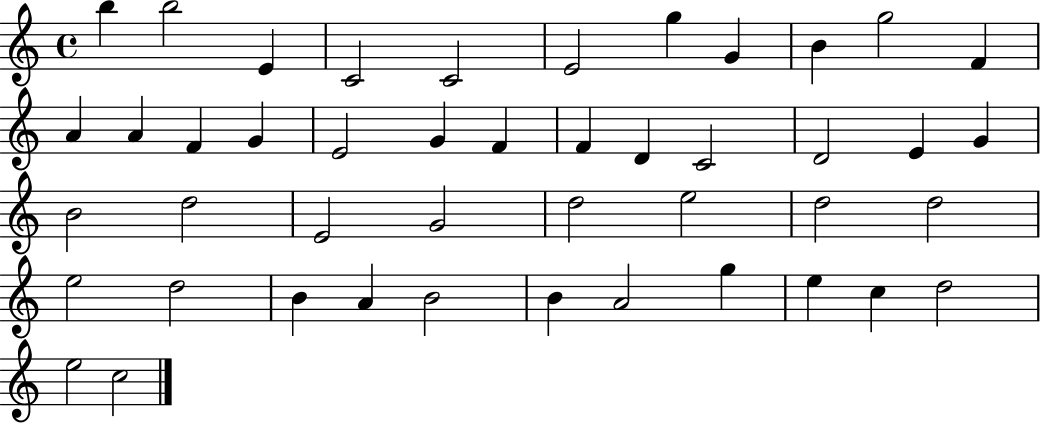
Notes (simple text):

B5/q B5/h E4/q C4/h C4/h E4/h G5/q G4/q B4/q G5/h F4/q A4/q A4/q F4/q G4/q E4/h G4/q F4/q F4/q D4/q C4/h D4/h E4/q G4/q B4/h D5/h E4/h G4/h D5/h E5/h D5/h D5/h E5/h D5/h B4/q A4/q B4/h B4/q A4/h G5/q E5/q C5/q D5/h E5/h C5/h